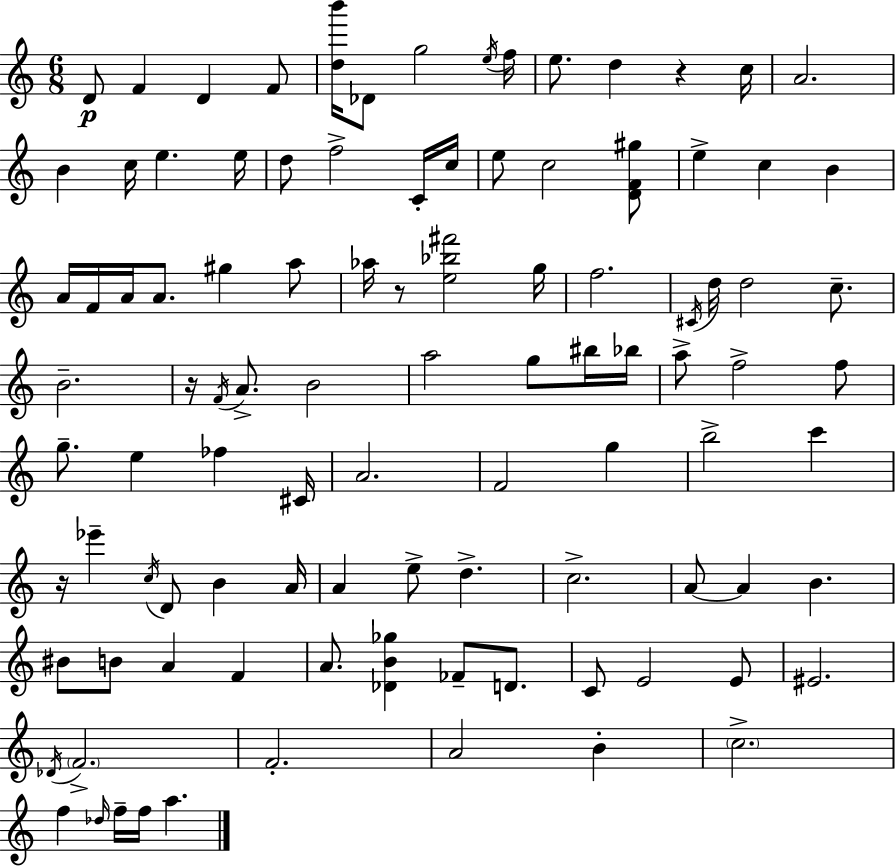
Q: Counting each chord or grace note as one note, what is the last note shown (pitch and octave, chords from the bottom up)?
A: A5